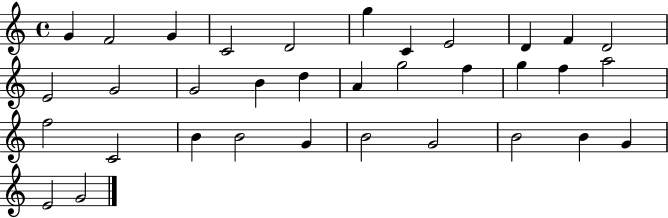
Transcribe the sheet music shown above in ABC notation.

X:1
T:
M:C
L:1/8
K:C
G2 F4 G2 | C4 D4 | g2 C2 E4 | D2 F2 D4 |
E4 G4 | G4 B2 d2 | A2 g4 f2 | g2 f2 a4 |
f4 C4 | B2 B4 G2 | B4 G4 | B4 B2 G2 |
E4 G4 |]